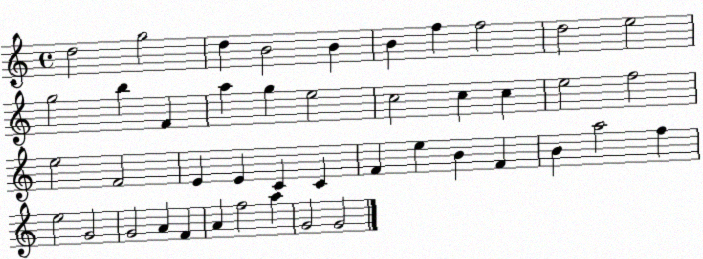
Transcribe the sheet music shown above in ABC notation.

X:1
T:
M:C
L:1/8
K:C
d4 g4 | d2 B4 B2 | B2 f2 f4 | d4 e4 |
g4 b2 F2 | a2 g2 e4 | c4 c2 c2 | e4 f4 |
e4 F4 | E2 E2 C2 C2 | F2 e2 B2 F2 | B2 a4 f2 |
e4 G4 | G4 A2 F2 | A2 f4 a2 | G4 G4 |]